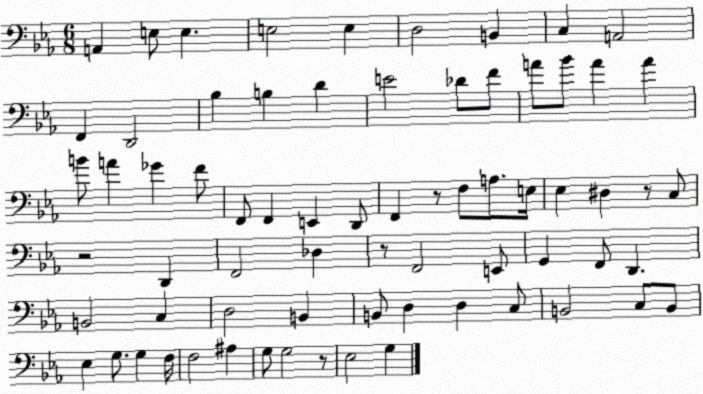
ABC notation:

X:1
T:
M:6/8
L:1/8
K:Eb clef=bass
=A,,2 =E, =E,3 | =E,4 =E,2 | D,4 =B,,2 | C,2 =A,,4 |
F,,2 D,,4 | B,2 =B,2 D2 | =E4 _D F | =A B =A2 =A2 |
=B =A2 _G2 F | F,, F,,2 =E,,2 D,, | F,,2 z F, =A,3/2 =E,/2 | E,2 ^D,2 z C, |
z4 D,,2 | F,,4 _D,2 | z F,,4 =E,, | G,,2 F,, D,,3 |
=B,,4 C,2 | D,4 =B,,2 | =B,, D,2 D,2 C, | =B,,4 C, =B,, |
E,2 G,3/2 G,2 F,/2 | F,4 ^A,2 | G, G,4 z | E,4 G,2 |]